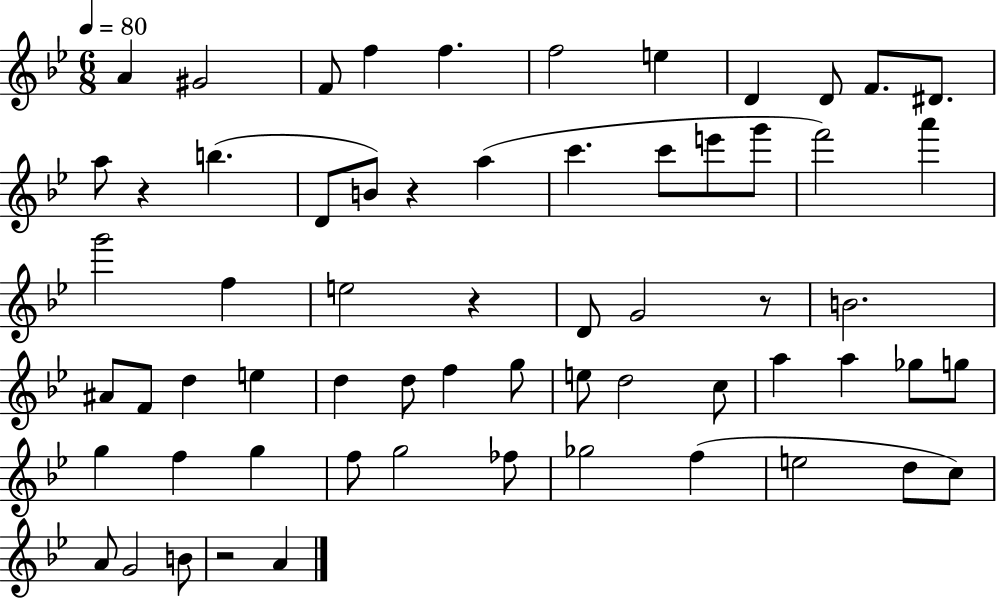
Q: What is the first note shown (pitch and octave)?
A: A4